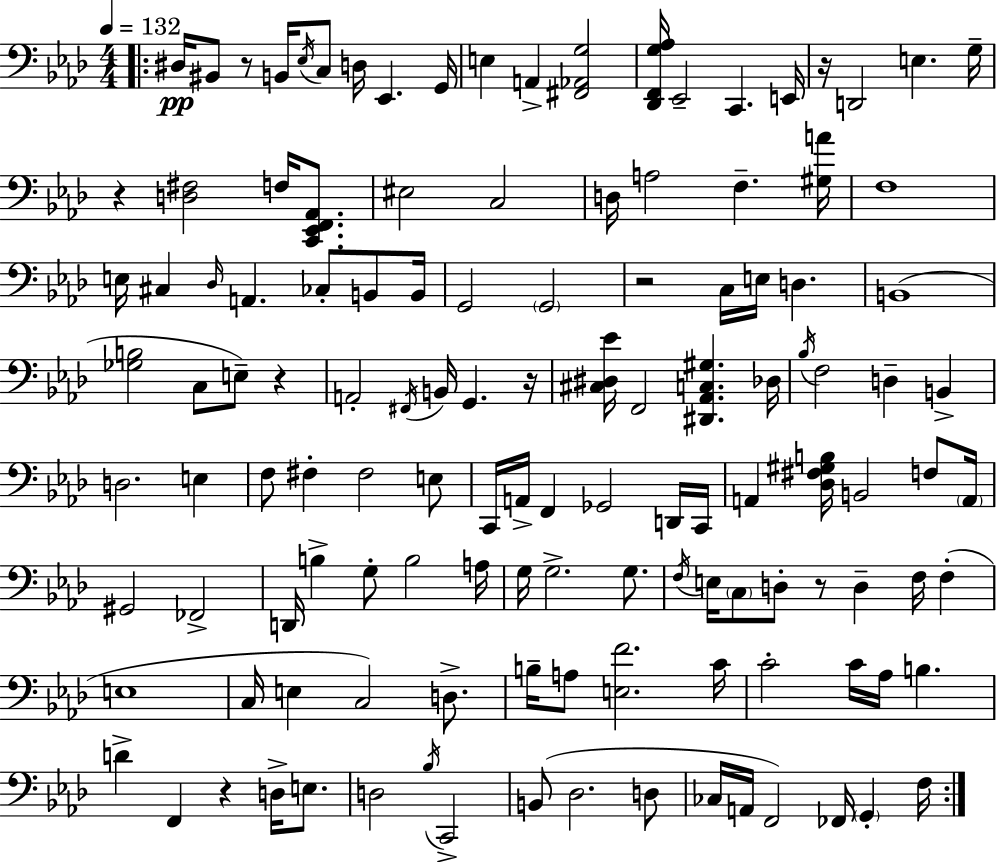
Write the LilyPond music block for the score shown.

{
  \clef bass
  \numericTimeSignature
  \time 4/4
  \key aes \major
  \tempo 4 = 132
  \repeat volta 2 { \bar ".|:" dis16\pp bis,8 r8 b,16 \acciaccatura { ees16 } c8 d16 ees,4. g,16 | e4 a,4-> <fis, aes, g>2 | <des, f, g aes>16 ees,2-- c,4. e,16 | r16 d,2 e4. g16-- | \break r4 <d fis>2 f16 <c, ees, f, aes,>8. | eis2 c2 | d16 a2 f4.-- <gis a'>16 | f1 | \break e16 cis4 \grace { des16 } a,4. ces8-. b,8 b,16 | g,2 \parenthesize g,2 | r2 c16 e16 d4. | b,1( | \break <ges b>2 c8 e8--) r4 | a,2-. \acciaccatura { fis,16 } b,16 g,4. r16 | <cis dis ees'>16 f,2 <dis, aes, c gis>4. des16 | \acciaccatura { bes16 } f2 d4-- b,4-> | \break d2. e4 | f8 fis4-. fis2 e8 | c,16 a,16-> f,4 ges,2 d,16 c,16 | a,4 <des fis gis b>16 b,2 f8 \parenthesize a,16 | \break gis,2 fes,2-> | d,16 b4-> g8-. b2 a16 | g16 g2.-> g8. | \acciaccatura { f16 } e16 \parenthesize c8 d8-. r8 d4-- f16 f4-.( | \break e1 | c16 e4 c2) d8.-> | b16-- a8 <e f'>2. c'16 | c'2-. c'16 aes16 b4. | \break d'4-> f,4 r4 d16-> e8. | d2 \acciaccatura { bes16 } c,2-> | b,8( des2. d8 | ces16 a,16 f,2) fes,16 \parenthesize g,4-. f16 | \break }
}